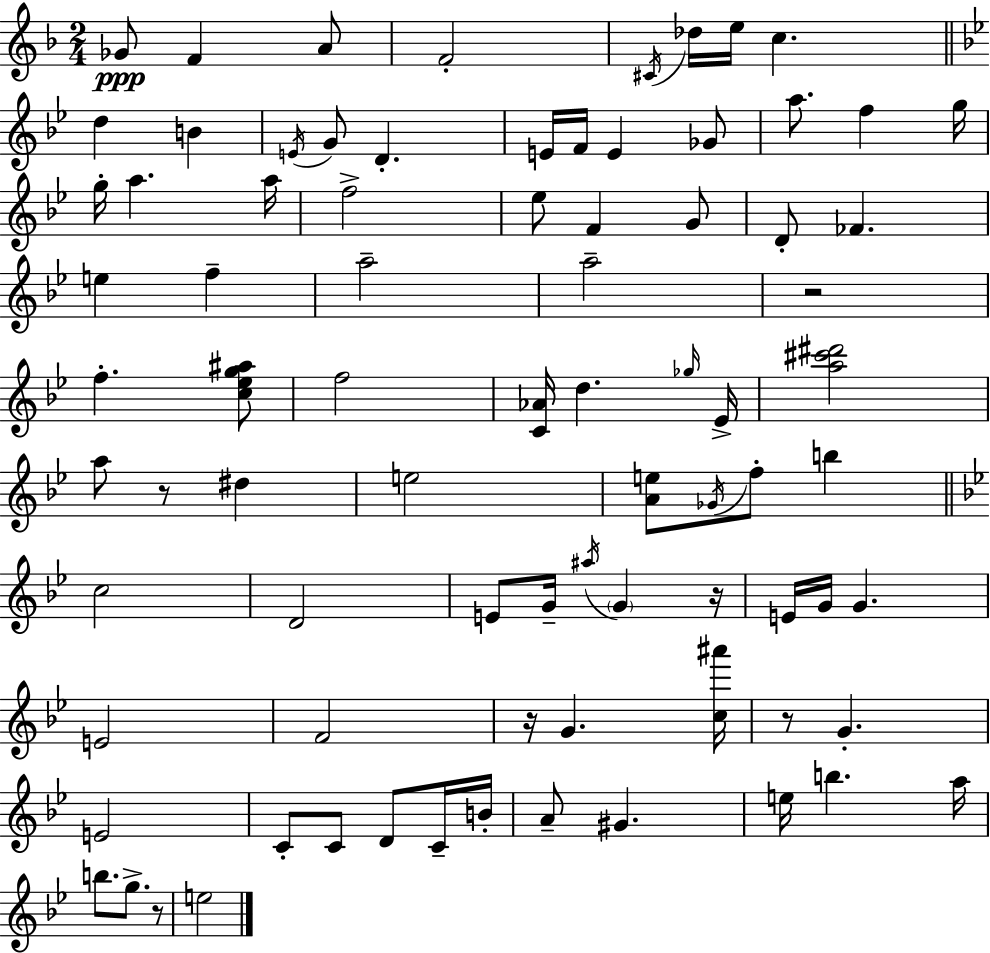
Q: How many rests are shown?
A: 6